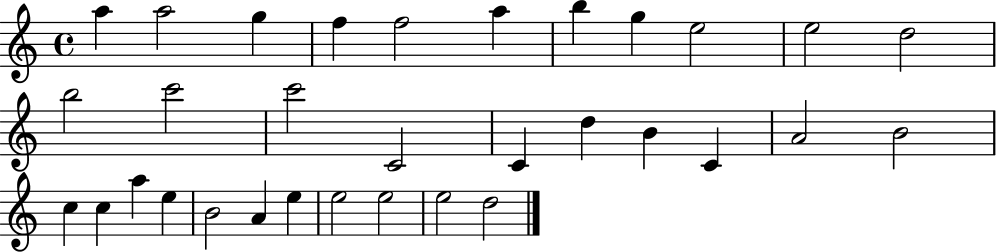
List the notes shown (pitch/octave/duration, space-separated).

A5/q A5/h G5/q F5/q F5/h A5/q B5/q G5/q E5/h E5/h D5/h B5/h C6/h C6/h C4/h C4/q D5/q B4/q C4/q A4/h B4/h C5/q C5/q A5/q E5/q B4/h A4/q E5/q E5/h E5/h E5/h D5/h